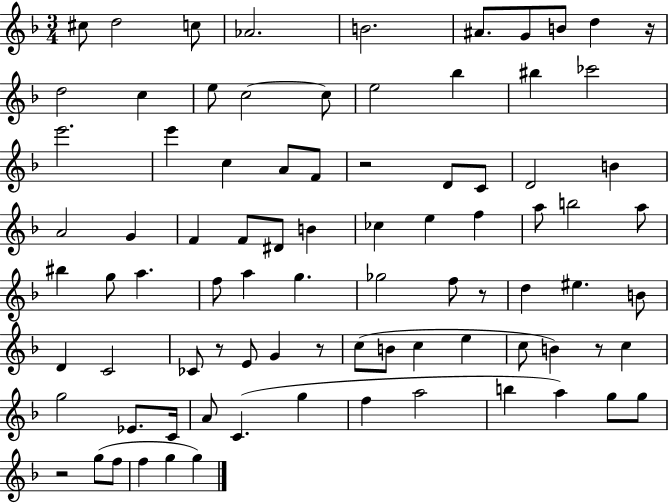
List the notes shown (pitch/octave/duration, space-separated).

C#5/e D5/h C5/e Ab4/h. B4/h. A#4/e. G4/e B4/e D5/q R/s D5/h C5/q E5/e C5/h C5/e E5/h Bb5/q B#5/q Cb6/h E6/h. E6/q C5/q A4/e F4/e R/h D4/e C4/e D4/h B4/q A4/h G4/q F4/q F4/e D#4/e B4/q Cb5/q E5/q F5/q A5/e B5/h A5/e B#5/q G5/e A5/q. F5/e A5/q G5/q. Gb5/h F5/e R/e D5/q E#5/q. B4/e D4/q C4/h Cb4/e R/e E4/e G4/q R/e C5/e B4/e C5/q E5/q C5/e B4/q R/e C5/q G5/h Eb4/e. C4/s A4/e C4/q. G5/q F5/q A5/h B5/q A5/q G5/e G5/e R/h G5/e F5/e F5/q G5/q G5/q